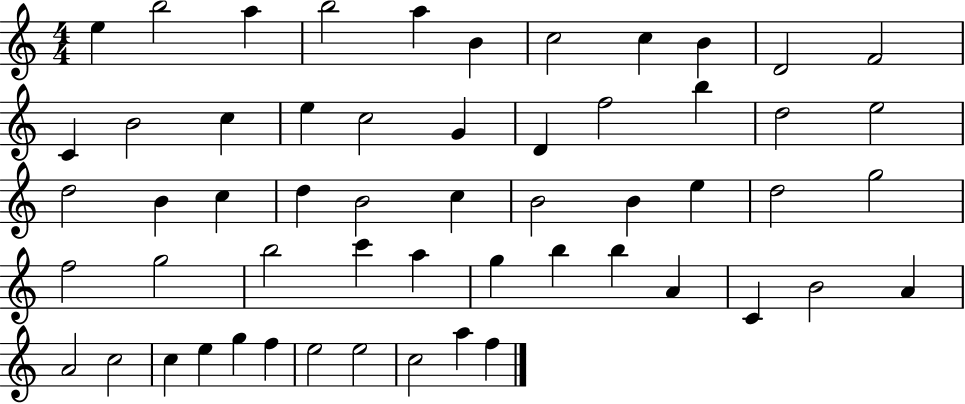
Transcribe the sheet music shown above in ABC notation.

X:1
T:
M:4/4
L:1/8
K:C
e2 b4 a2 | b4 a2 B2 | c4 c2 B2 | D4 F4 |
C2 B4 c2 | e2 c4 G2 | D2 f4 b2 | d4 e4 |
d4 B2 c2 | d2 B4 c2 | B4 B2 e2 | d4 g4 |
f4 g4 | b4 c'2 a2 | g2 b2 b2 A2 | C2 B4 A2 |
A4 c4 | c2 e2 g2 f2 | e4 e4 | c4 a2 f2 |]